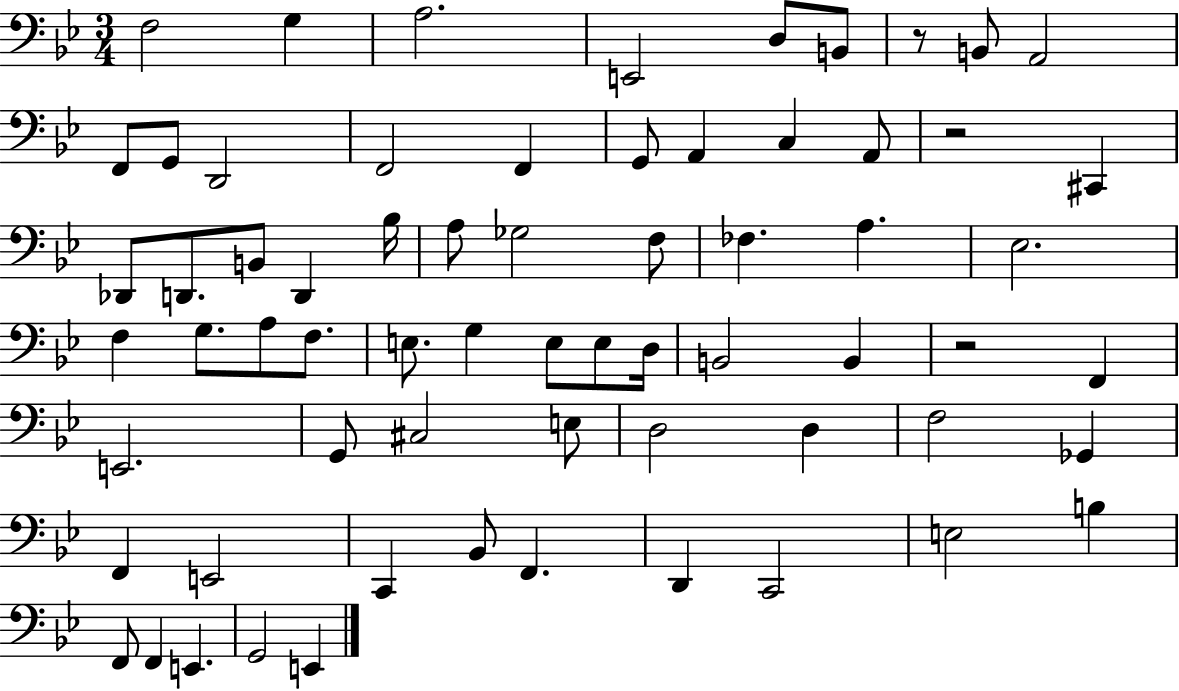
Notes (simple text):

F3/h G3/q A3/h. E2/h D3/e B2/e R/e B2/e A2/h F2/e G2/e D2/h F2/h F2/q G2/e A2/q C3/q A2/e R/h C#2/q Db2/e D2/e. B2/e D2/q Bb3/s A3/e Gb3/h F3/e Fb3/q. A3/q. Eb3/h. F3/q G3/e. A3/e F3/e. E3/e. G3/q E3/e E3/e D3/s B2/h B2/q R/h F2/q E2/h. G2/e C#3/h E3/e D3/h D3/q F3/h Gb2/q F2/q E2/h C2/q Bb2/e F2/q. D2/q C2/h E3/h B3/q F2/e F2/q E2/q. G2/h E2/q